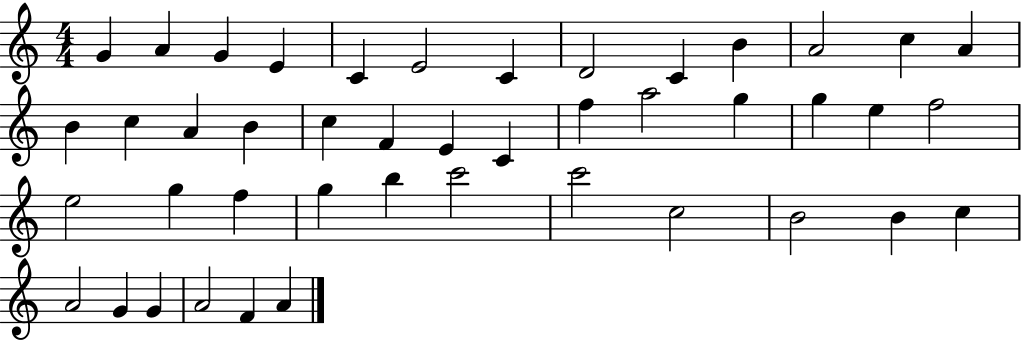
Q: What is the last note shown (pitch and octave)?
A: A4